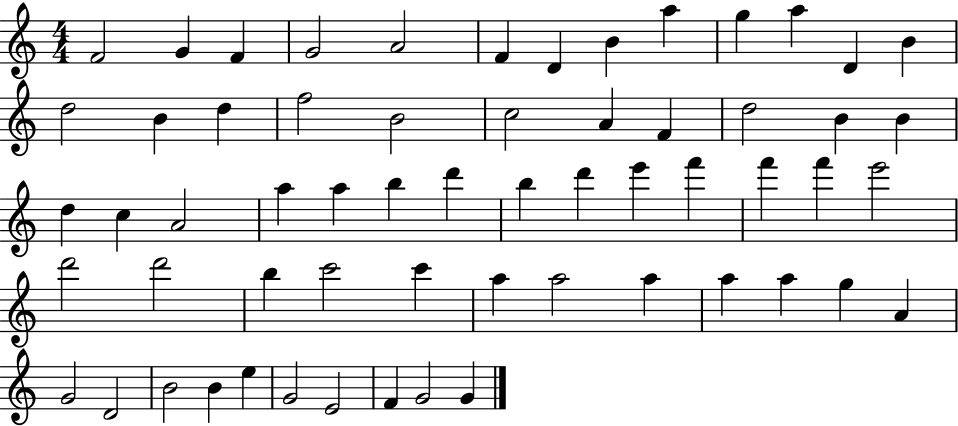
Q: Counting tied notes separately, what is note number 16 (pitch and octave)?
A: D5